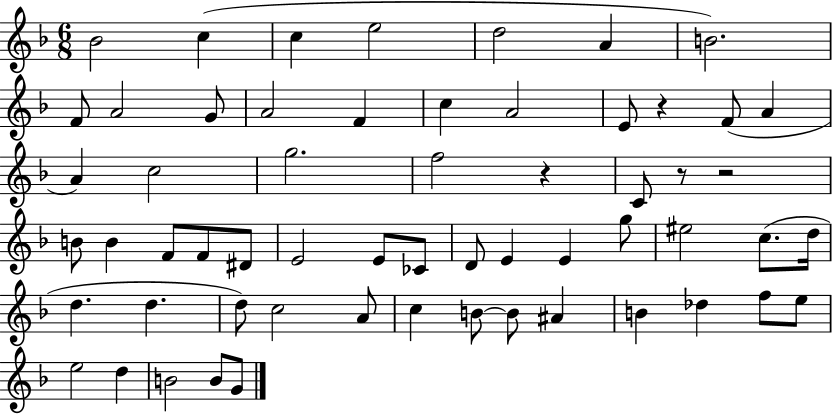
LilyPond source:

{
  \clef treble
  \numericTimeSignature
  \time 6/8
  \key f \major
  bes'2 c''4( | c''4 e''2 | d''2 a'4 | b'2.) | \break f'8 a'2 g'8 | a'2 f'4 | c''4 a'2 | e'8 r4 f'8( a'4 | \break a'4) c''2 | g''2. | f''2 r4 | c'8 r8 r2 | \break b'8 b'4 f'8 f'8 dis'8 | e'2 e'8 ces'8 | d'8 e'4 e'4 g''8 | eis''2 c''8.( d''16 | \break d''4. d''4. | d''8) c''2 a'8 | c''4 b'8~ b'8 ais'4 | b'4 des''4 f''8 e''8 | \break e''2 d''4 | b'2 b'8 g'8 | \bar "|."
}